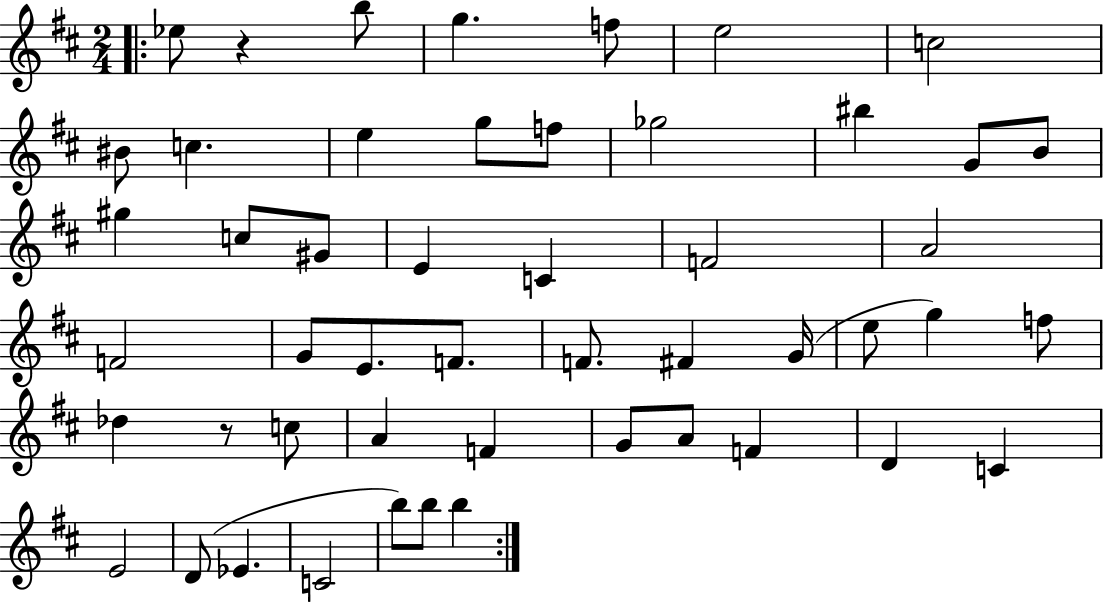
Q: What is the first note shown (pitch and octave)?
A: Eb5